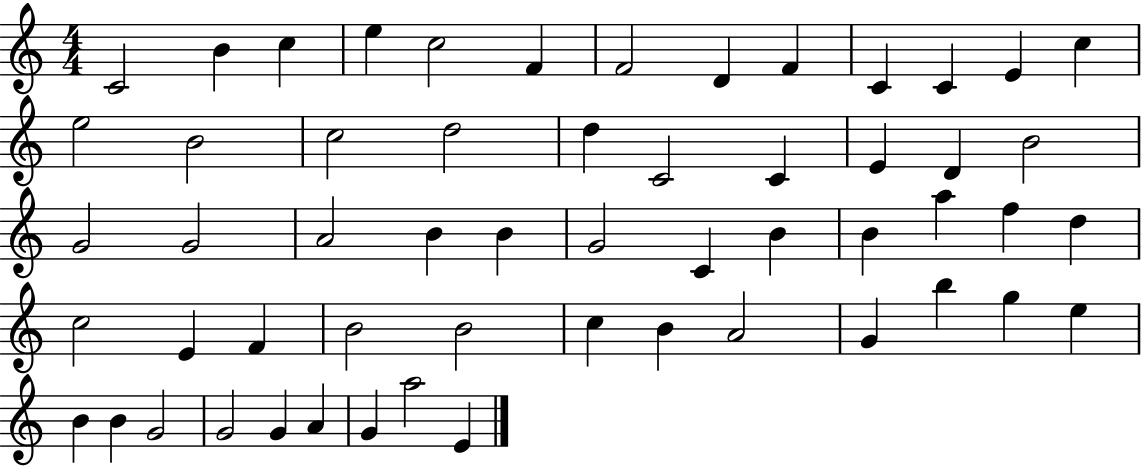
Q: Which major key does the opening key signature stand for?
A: C major